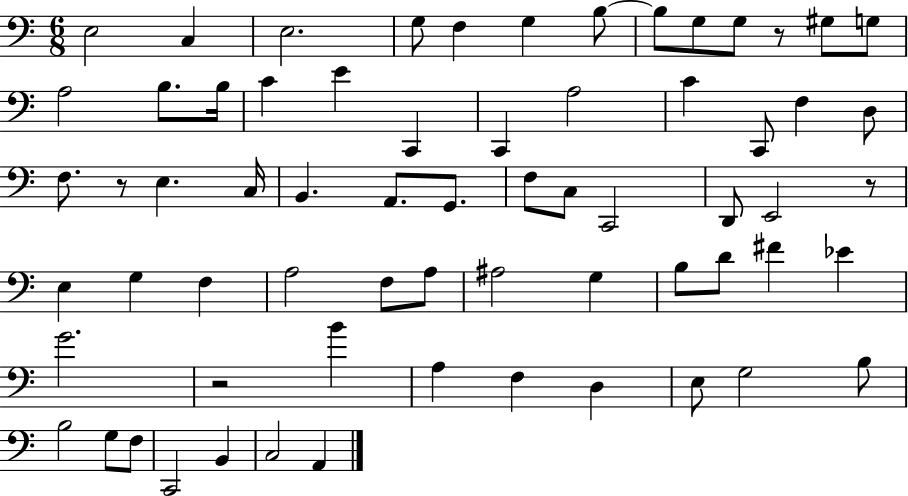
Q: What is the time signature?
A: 6/8